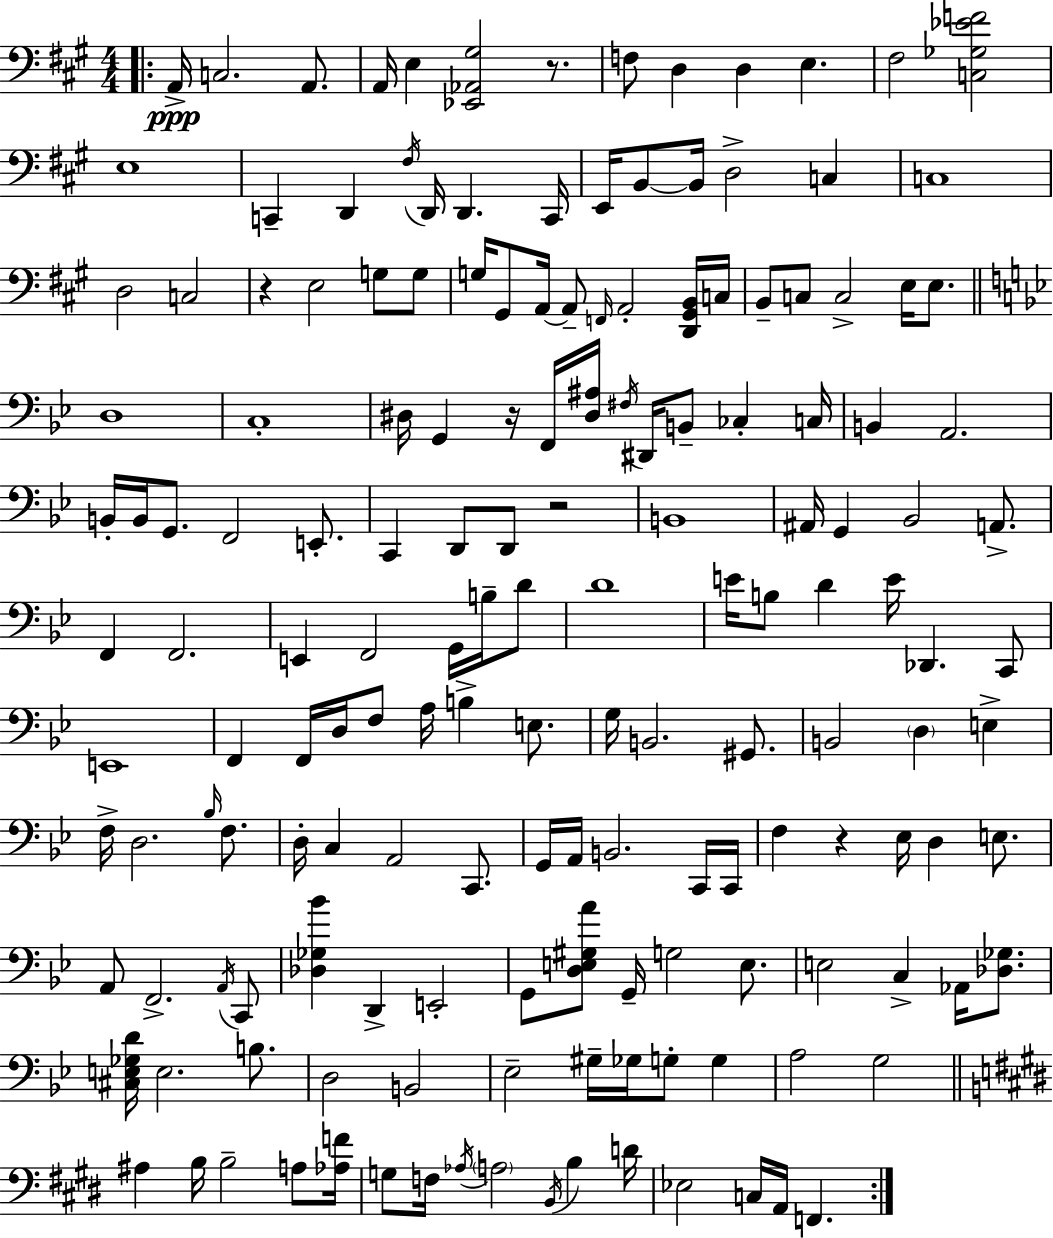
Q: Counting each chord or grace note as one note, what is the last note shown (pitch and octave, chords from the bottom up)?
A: F2